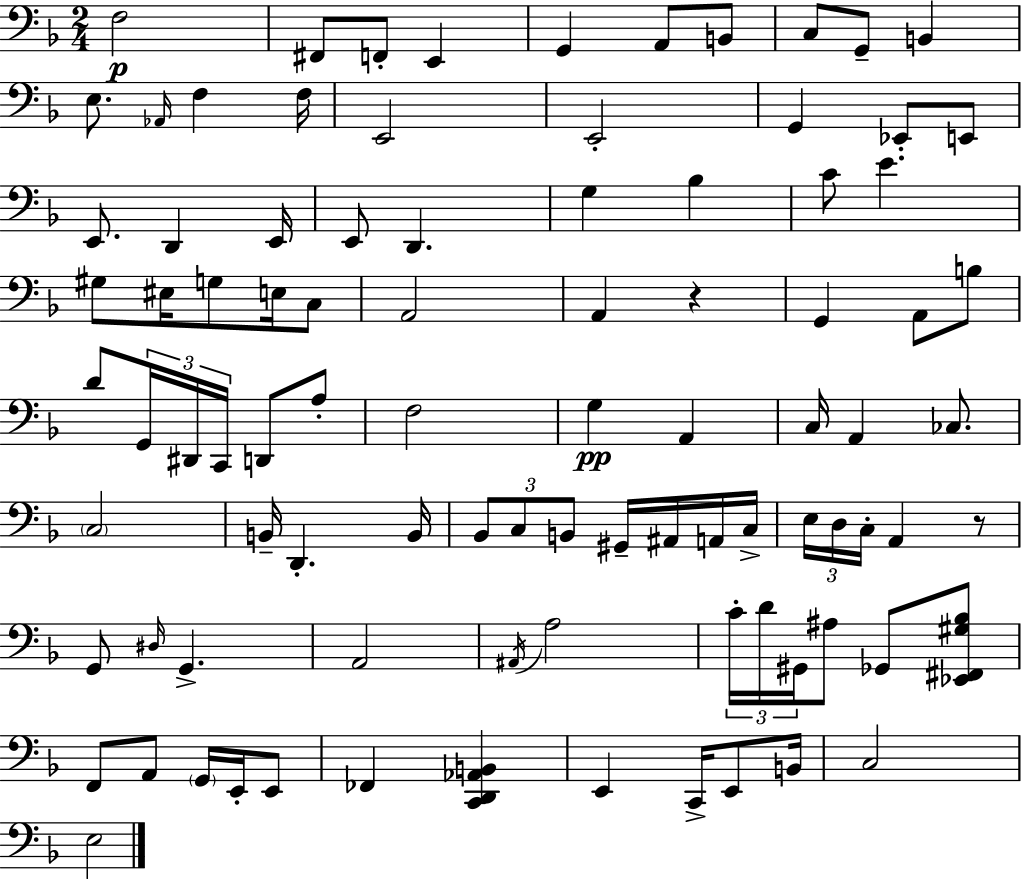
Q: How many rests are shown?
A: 2